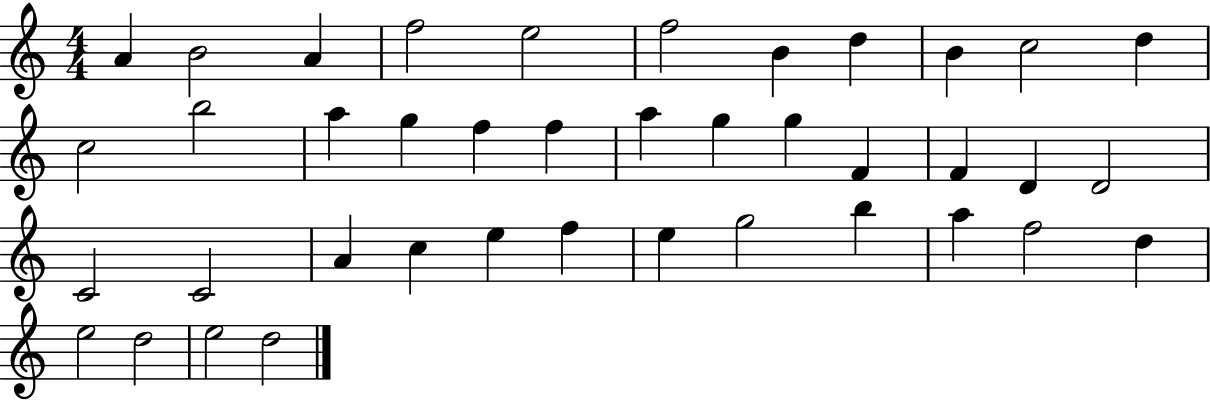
A4/q B4/h A4/q F5/h E5/h F5/h B4/q D5/q B4/q C5/h D5/q C5/h B5/h A5/q G5/q F5/q F5/q A5/q G5/q G5/q F4/q F4/q D4/q D4/h C4/h C4/h A4/q C5/q E5/q F5/q E5/q G5/h B5/q A5/q F5/h D5/q E5/h D5/h E5/h D5/h